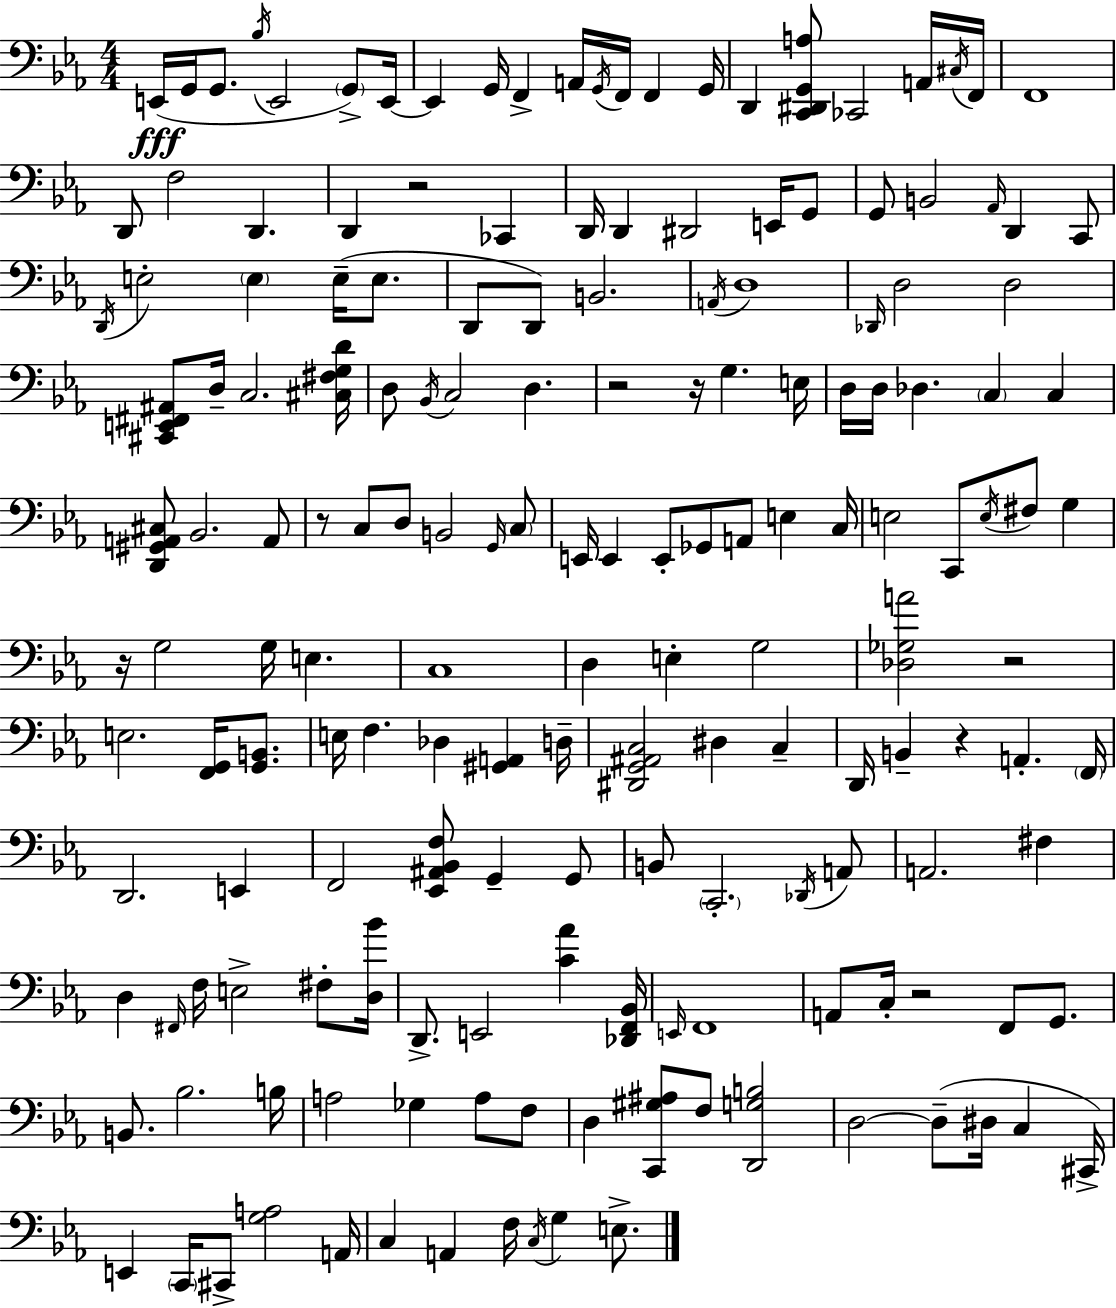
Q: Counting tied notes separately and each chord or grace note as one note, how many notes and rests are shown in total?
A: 171